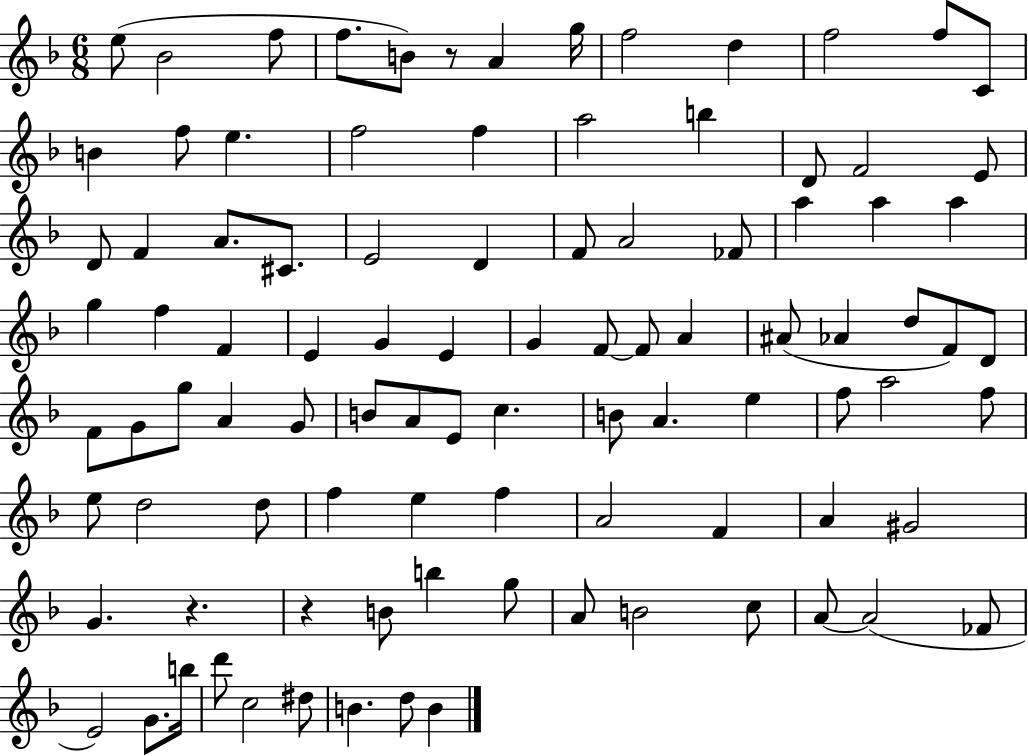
E5/e Bb4/h F5/e F5/e. B4/e R/e A4/q G5/s F5/h D5/q F5/h F5/e C4/e B4/q F5/e E5/q. F5/h F5/q A5/h B5/q D4/e F4/h E4/e D4/e F4/q A4/e. C#4/e. E4/h D4/q F4/e A4/h Fb4/e A5/q A5/q A5/q G5/q F5/q F4/q E4/q G4/q E4/q G4/q F4/e F4/e A4/q A#4/e Ab4/q D5/e F4/e D4/e F4/e G4/e G5/e A4/q G4/e B4/e A4/e E4/e C5/q. B4/e A4/q. E5/q F5/e A5/h F5/e E5/e D5/h D5/e F5/q E5/q F5/q A4/h F4/q A4/q G#4/h G4/q. R/q. R/q B4/e B5/q G5/e A4/e B4/h C5/e A4/e A4/h Fb4/e E4/h G4/e. B5/s D6/e C5/h D#5/e B4/q. D5/e B4/q